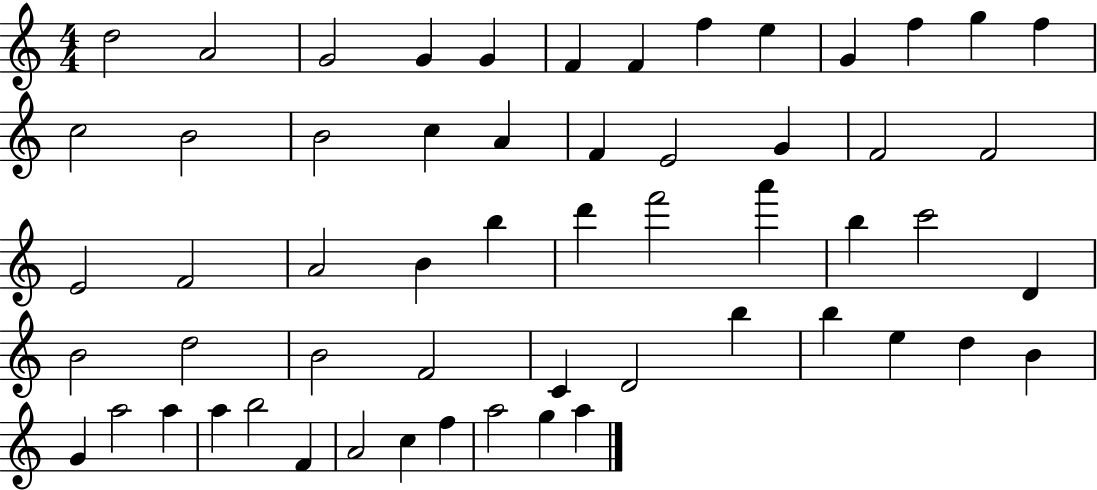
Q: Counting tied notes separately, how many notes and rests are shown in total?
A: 57